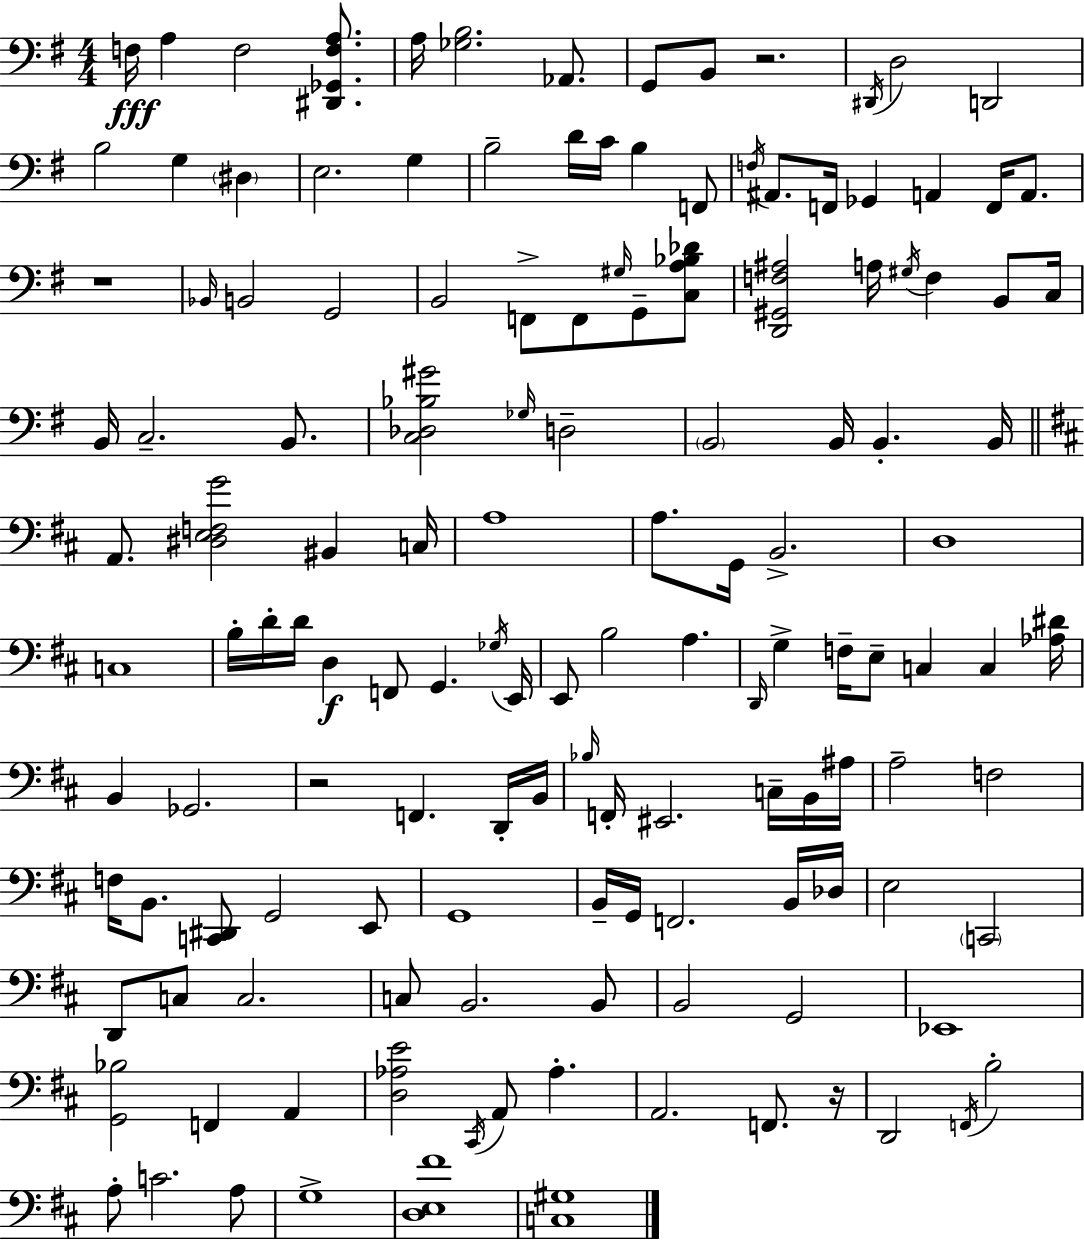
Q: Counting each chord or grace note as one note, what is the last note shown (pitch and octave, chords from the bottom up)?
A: [C3,G#3]